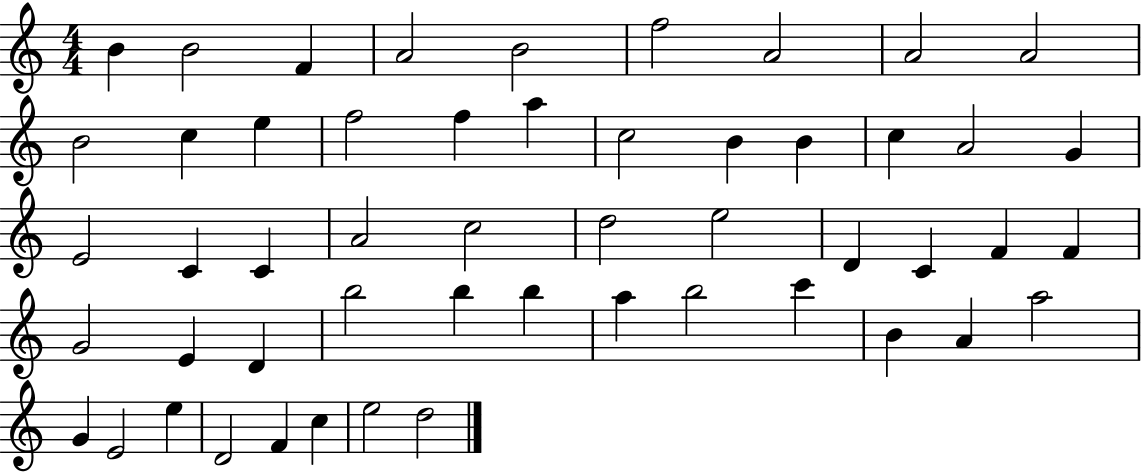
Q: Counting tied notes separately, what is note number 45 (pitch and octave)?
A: G4